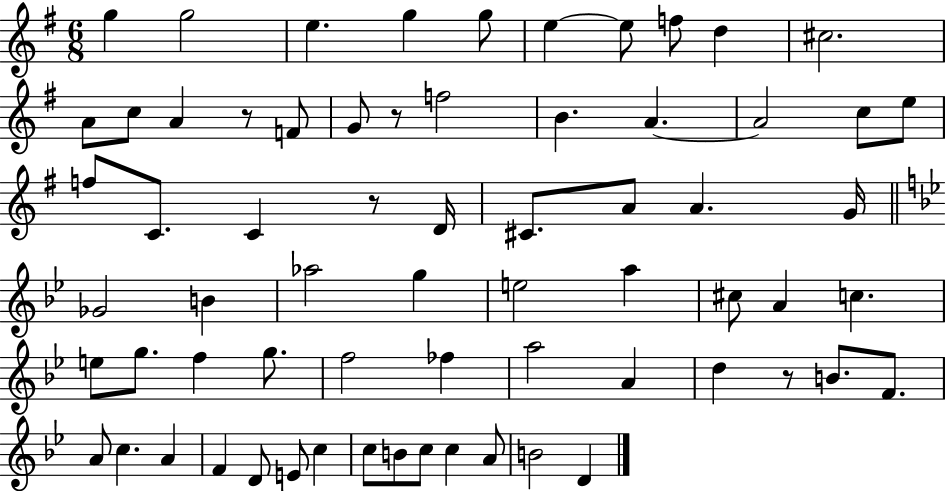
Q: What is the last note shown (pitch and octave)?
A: D4